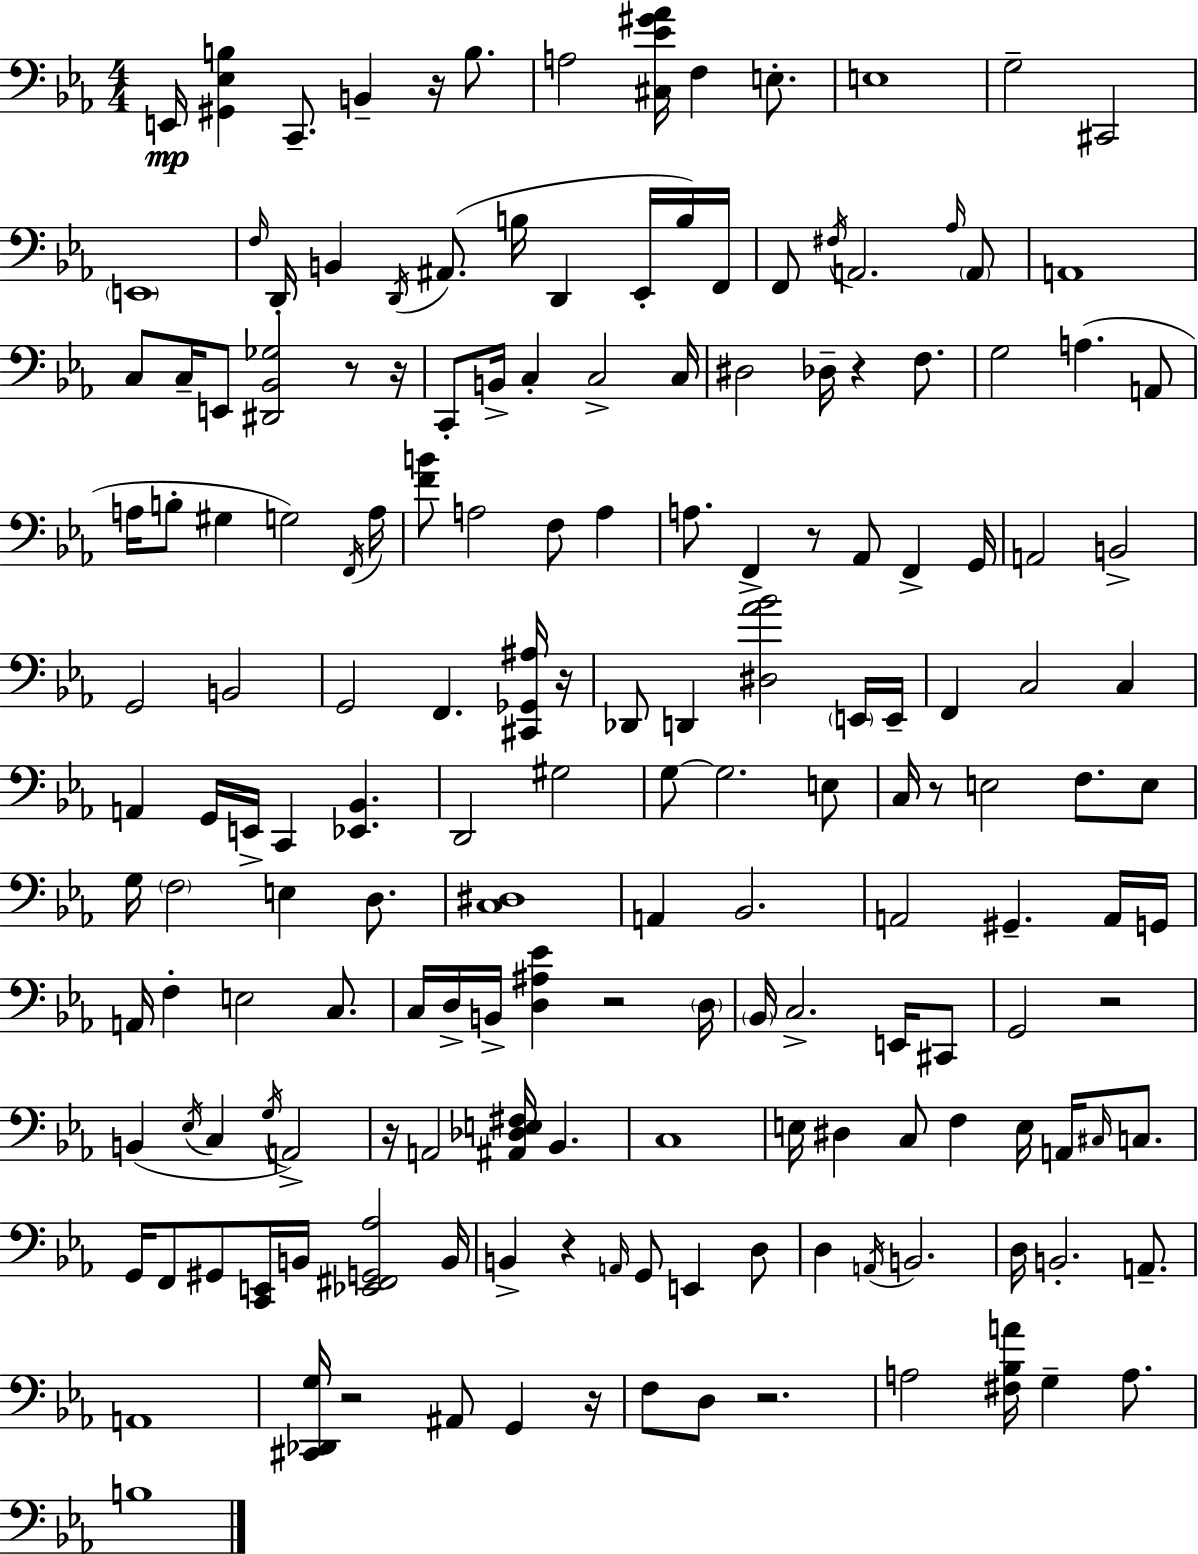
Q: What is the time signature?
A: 4/4